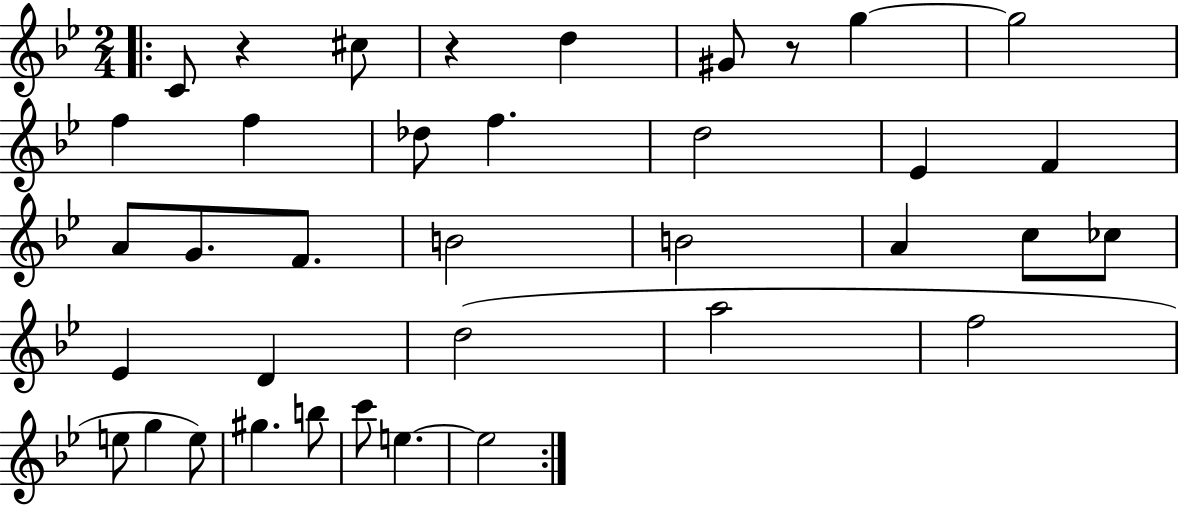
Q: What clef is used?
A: treble